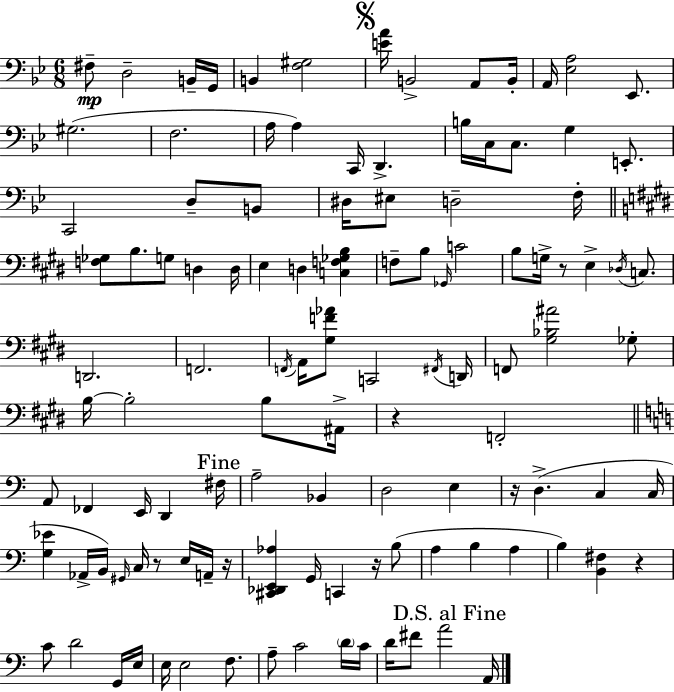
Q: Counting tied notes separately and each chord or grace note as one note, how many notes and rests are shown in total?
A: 114